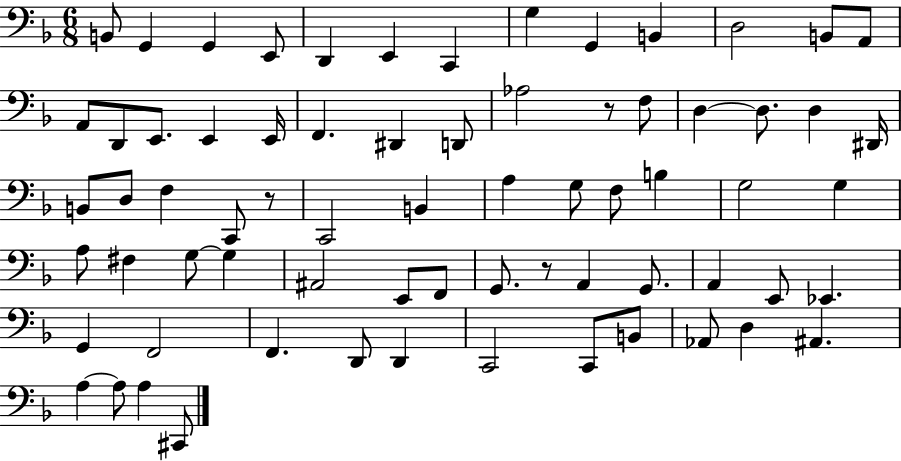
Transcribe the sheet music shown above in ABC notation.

X:1
T:
M:6/8
L:1/8
K:F clef=bass
=B,, G,,2 G,,2 E,, | D,,2 E,,2 C,,2 | G,2 G,,2 =B,,2 | D,4 =B,, A,, |
A,, D,, E,,3/2 E,,2 E,,/2 | F,,3 ^D,,2 =D,, | _A,4 z F, | D,2- D,3/2 D,2 ^D,,/2 |
=B,, D, F,2 C,, z | C,,4 =B,,2 | A,2 G, F, =B,2 | G,4 G,2 |
A, ^F,2 G,- G,2 | ^A,,4 E,, F,, | G,,3/2 z A,,2 G,,3/2 | A,,2 E,, _E,,3 |
G,,2 F,,4 | F,,3 D,, D,,2 | C,,4 C,, =B,, | _A,, D,2 ^A,,3 |
A,2- A, A,2 ^C,, |]